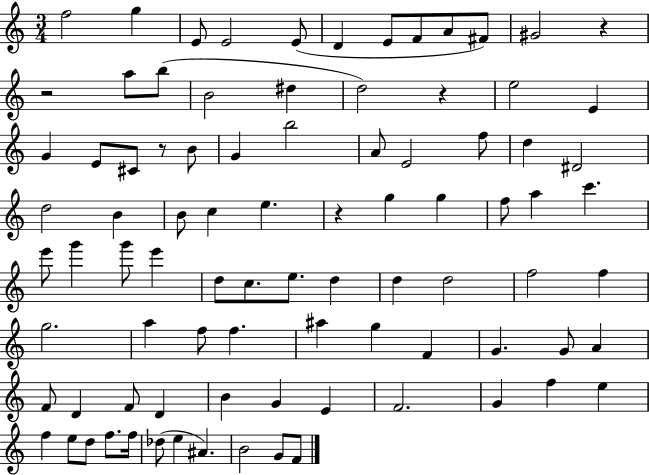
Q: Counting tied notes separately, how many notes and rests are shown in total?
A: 88